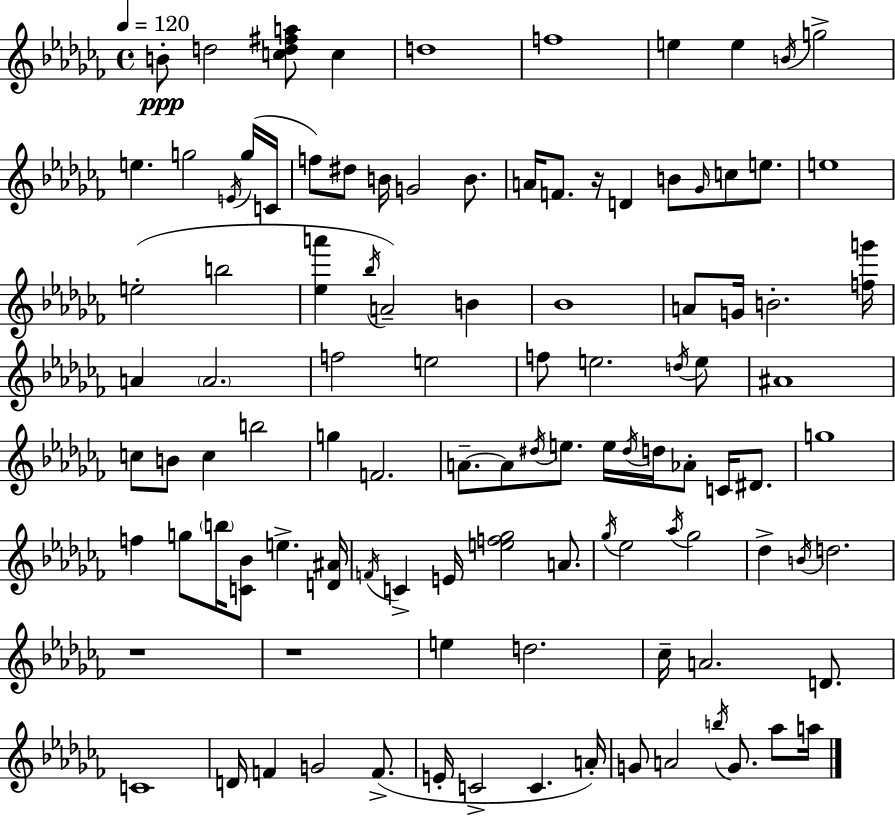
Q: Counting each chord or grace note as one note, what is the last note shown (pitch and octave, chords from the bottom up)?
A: A5